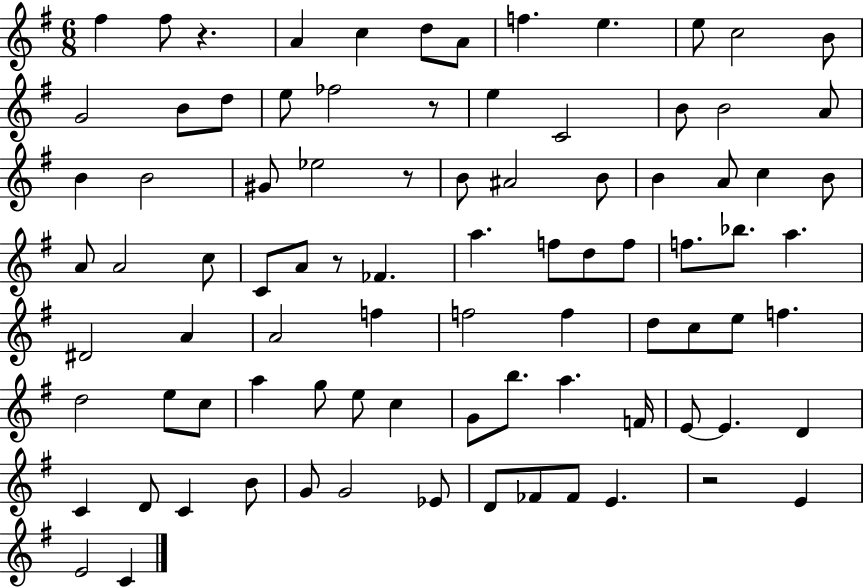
{
  \clef treble
  \numericTimeSignature
  \time 6/8
  \key g \major
  fis''4 fis''8 r4. | a'4 c''4 d''8 a'8 | f''4. e''4. | e''8 c''2 b'8 | \break g'2 b'8 d''8 | e''8 fes''2 r8 | e''4 c'2 | b'8 b'2 a'8 | \break b'4 b'2 | gis'8 ees''2 r8 | b'8 ais'2 b'8 | b'4 a'8 c''4 b'8 | \break a'8 a'2 c''8 | c'8 a'8 r8 fes'4. | a''4. f''8 d''8 f''8 | f''8. bes''8. a''4. | \break dis'2 a'4 | a'2 f''4 | f''2 f''4 | d''8 c''8 e''8 f''4. | \break d''2 e''8 c''8 | a''4 g''8 e''8 c''4 | g'8 b''8. a''4. f'16 | e'8~ e'4. d'4 | \break c'4 d'8 c'4 b'8 | g'8 g'2 ees'8 | d'8 fes'8 fes'8 e'4. | r2 e'4 | \break e'2 c'4 | \bar "|."
}